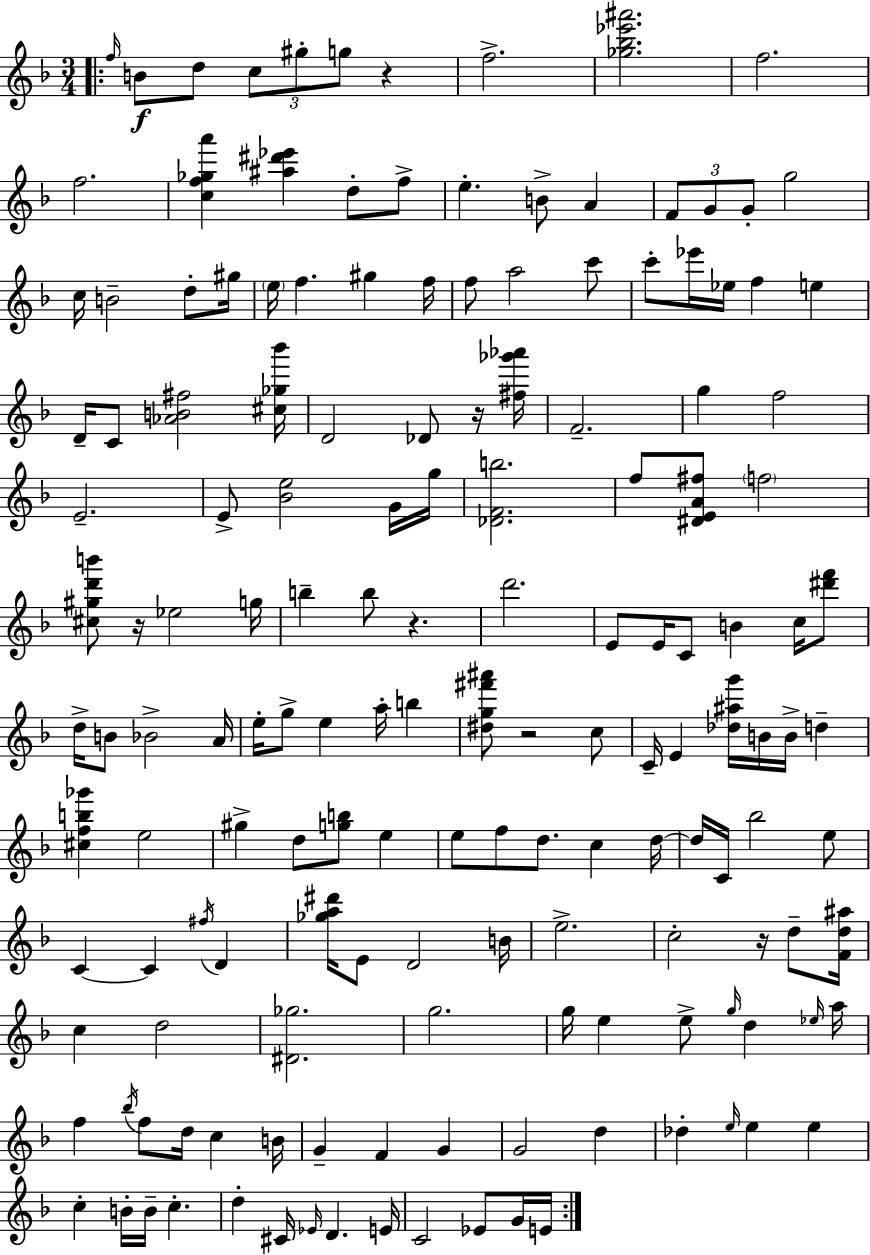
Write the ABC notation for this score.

X:1
T:
M:3/4
L:1/8
K:F
|: {f/2} !f!=B d (3c .^g =g z2 | !accent!f6 | [_gb_e'^a']6 | f6 |
f6 | [cf_ga']2 [^a^d'_e']2 .=d !accent!f | .e3 !accent!=B A2 | (3F G .G g4 |
c/2 !tenuto!=B4 .d ^g/2 | e/2 f3 ^g2 f/2 | f a4 c' | .c' _e'/2 _e/2 f2 =e2 |
!tenuto!D/2 C [_A=B^f]4 [^c_g_b']/2 | D4 _D z/2 [^f_g'_a']/2 | !tenuto!F6 | g2 f4 |
!tenuto!E6 | !accent!E [Be]4 G/2 g/2 | [_DF=b]6 | f [^DEA^f] =f4 |
[^c^gd'=b'] z/2 _e4 =g/2 | !tenuto!=b2 =b z3 | d'6 | E E/2 C =B2 c/2 [^d'f'] |
!accent!d/2 =B !accent!_B4 A/2 | .e/2 !accent!g e2 .a/2 =b2 | [^dg^f'^a'] z4 c | !tenuto!C/2 E2 [_d^ag']/2 =B/2 !accent!=B/2 !tenuto!=d2 |
[^cf=b_g']2 e4 | !accent!^g2 d [=g=b] e2 | e f d3/2 c2 d/2- | d/2 C/2 b4 e |
C2- C2 {/^f/2} D2 | [_ga^d']/2 E =D4 =B/2 | !accent!e6 | .c4 z/2 !tenuto!d [Fd^a]/2 |
c2 d4 | [^D_g]6 | g6 | g/2 e2 !accent!e {g/2} d2 {_e/2} a/2 |
f2 {/b/2} f d/2 c2 =B/2 | !tenuto!G2 F2 G2 | G4 d2 | ._d2 {e/2} e2 e2 |
.c2 .=B/2 !tenuto!=B/2 .c3 | .d2 ^C/2 {_E/2} D3 =E/2 | C4 _E G/2 =E/2 :|